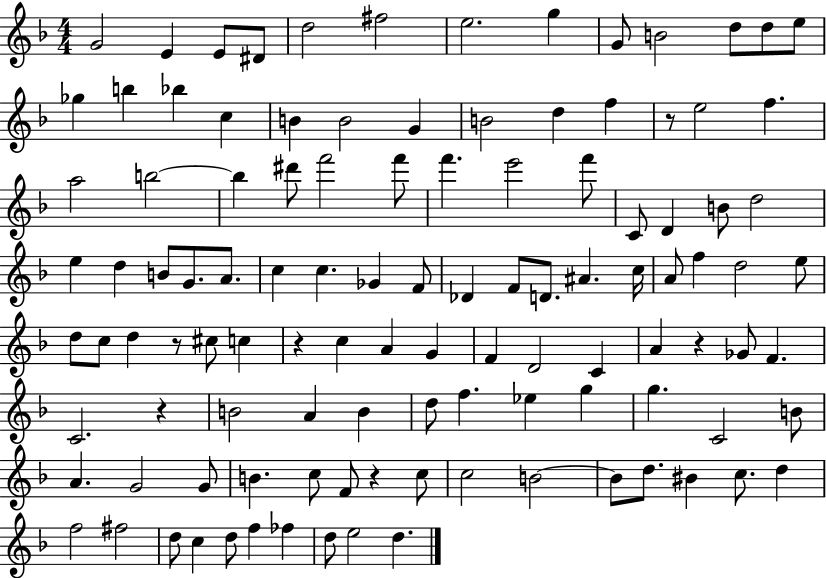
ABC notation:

X:1
T:
M:4/4
L:1/8
K:F
G4 E2 E ^D | d4 ^f4 | e6 g2 | G =B4 d d e |
_g2 =b2 _b2 c2 | =B2 =B4 G2 | =B4 d2 f2 | z e4 f3 |
a4 =b4- | =b2 ^d' f'4 f' | f'3 e'4 f' | C D2 =B d4 |
e2 d2 =B G3/2 A3/2 | c2 c3 _G2 F | _D2 F =D3/2 ^A3 c/2 | A f2 d4 e |
d c d2 z ^c =c2 | z2 c2 A2 G2 | F2 D4 C2 | A2 z2 _G F3 |
C6 z2 | =B4 A2 =B2 | d f3 _e2 g2 | g3 C4 =B |
A3 G4 G | =B3 c F z2 c | c4 =B4- | =B d3/2 ^B2 c3/2 d2 |
f4 ^f4 | d c2 d f2 _f2 | d e4 d3 |]